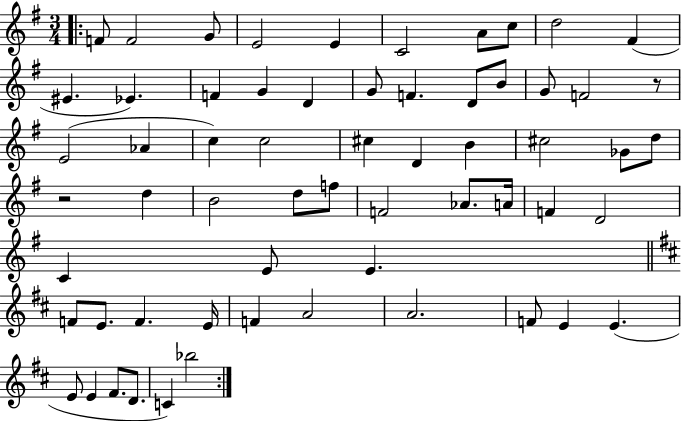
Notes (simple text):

F4/e F4/h G4/e E4/h E4/q C4/h A4/e C5/e D5/h F#4/q E#4/q. Eb4/q. F4/q G4/q D4/q G4/e F4/q. D4/e B4/e G4/e F4/h R/e E4/h Ab4/q C5/q C5/h C#5/q D4/q B4/q C#5/h Gb4/e D5/e R/h D5/q B4/h D5/e F5/e F4/h Ab4/e. A4/s F4/q D4/h C4/q E4/e E4/q. F4/e E4/e. F4/q. E4/s F4/q A4/h A4/h. F4/e E4/q E4/q. E4/e E4/q F#4/e. D4/e. C4/q Bb5/h